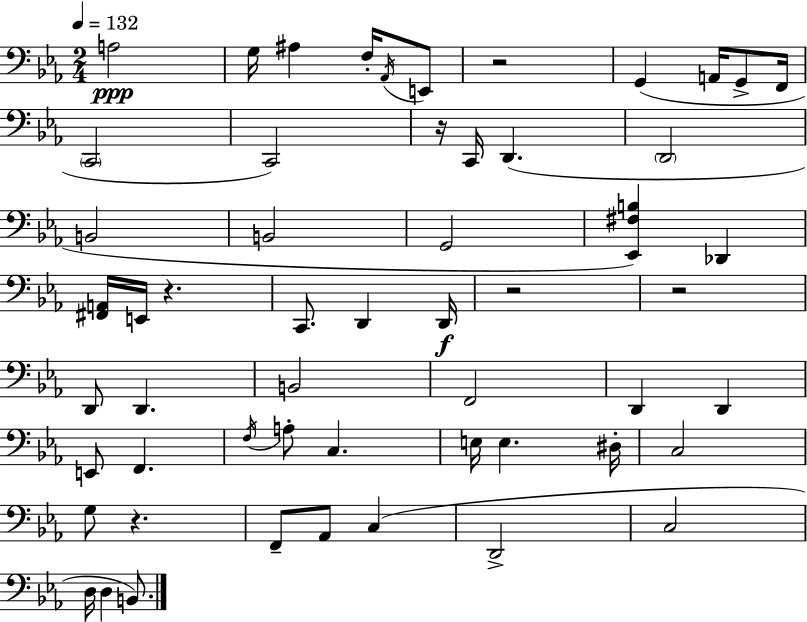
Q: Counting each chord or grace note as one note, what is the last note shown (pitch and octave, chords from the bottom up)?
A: B2